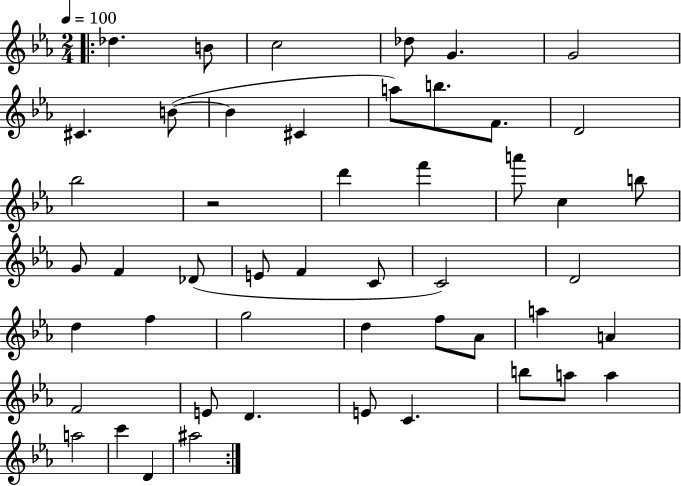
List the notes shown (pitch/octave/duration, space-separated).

Db5/q. B4/e C5/h Db5/e G4/q. G4/h C#4/q. B4/e B4/q C#4/q A5/e B5/e. F4/e. D4/h Bb5/h R/h D6/q F6/q A6/e C5/q B5/e G4/e F4/q Db4/e E4/e F4/q C4/e C4/h D4/h D5/q F5/q G5/h D5/q F5/e Ab4/e A5/q A4/q F4/h E4/e D4/q. E4/e C4/q. B5/e A5/e A5/q A5/h C6/q D4/q A#5/h